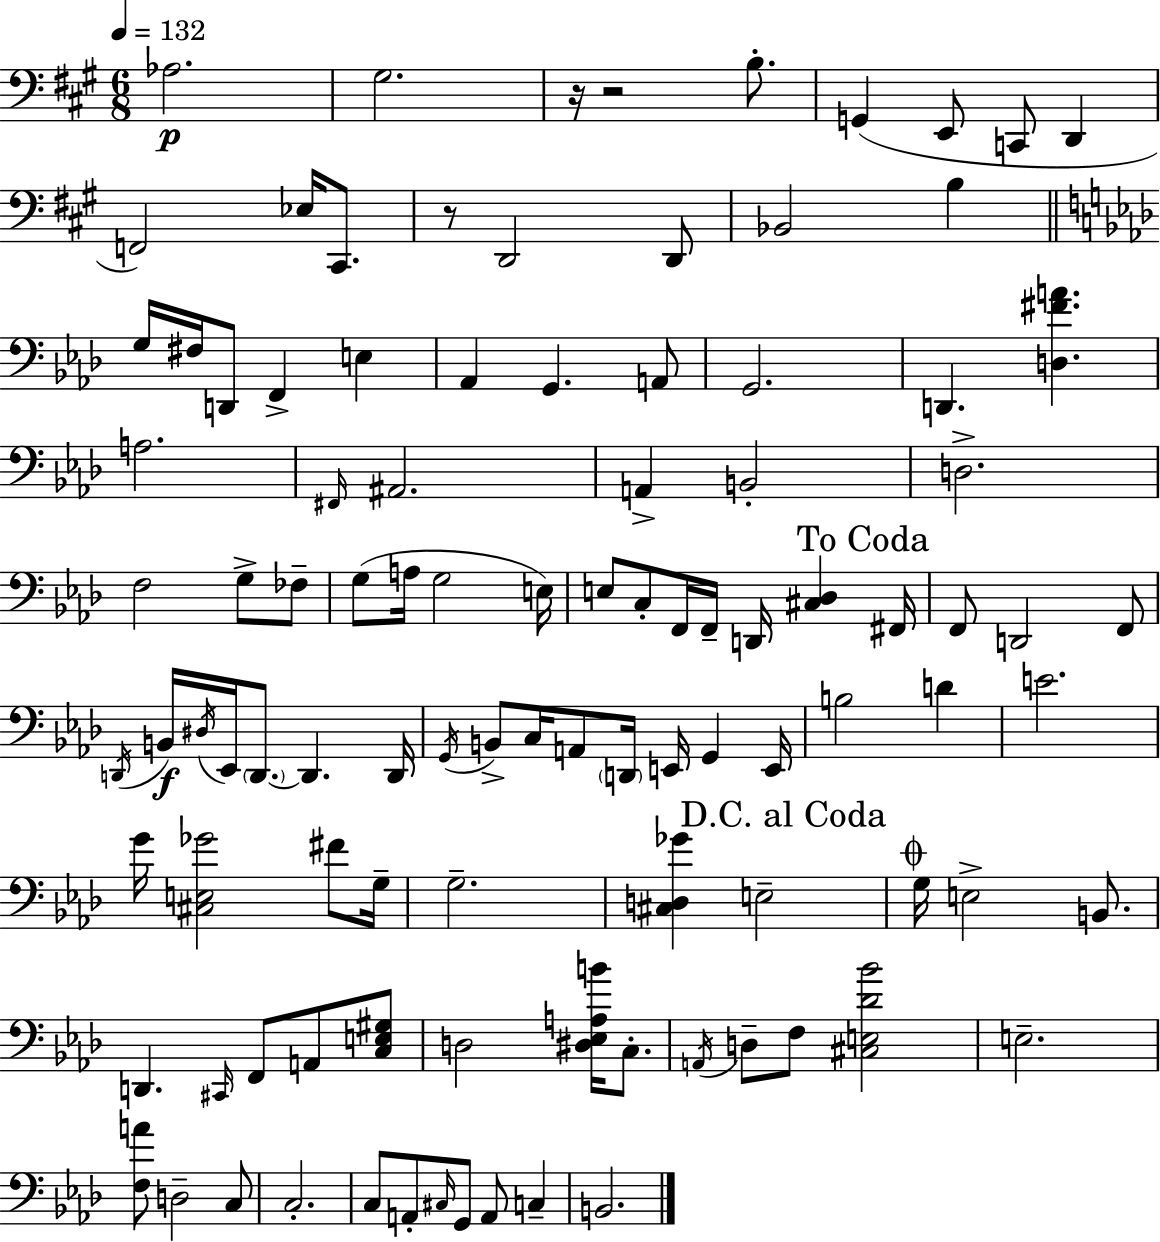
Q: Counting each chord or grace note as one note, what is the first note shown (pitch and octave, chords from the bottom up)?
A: Ab3